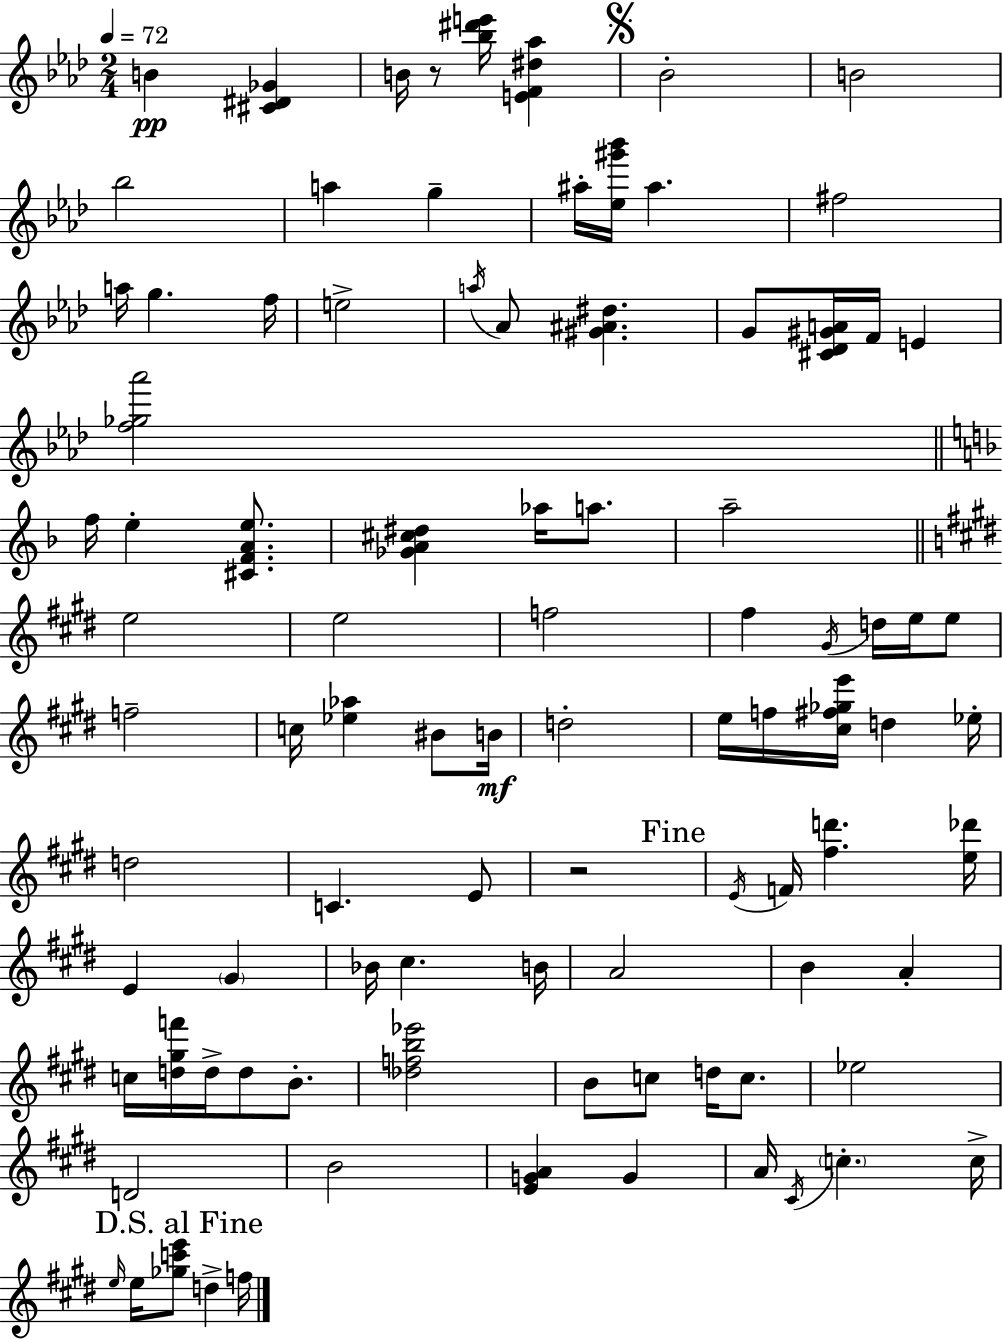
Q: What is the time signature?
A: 2/4